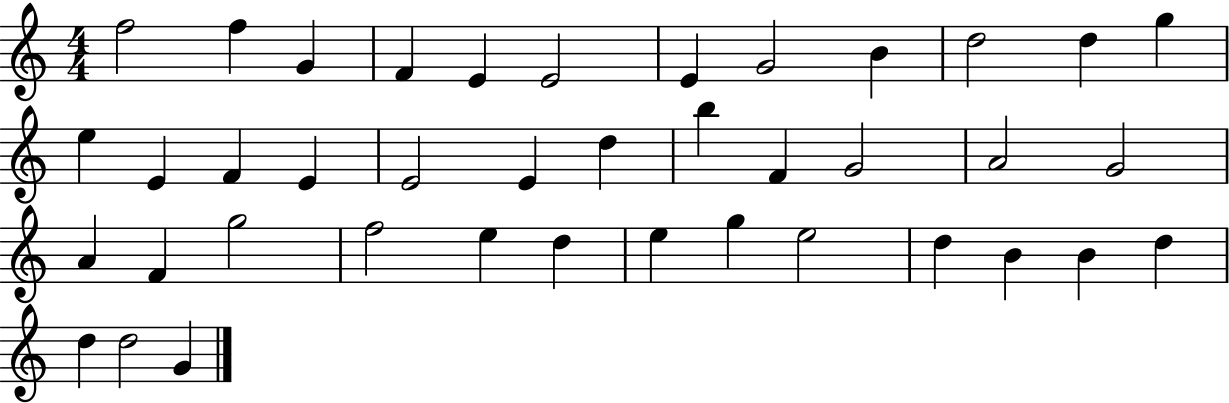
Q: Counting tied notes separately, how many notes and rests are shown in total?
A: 40